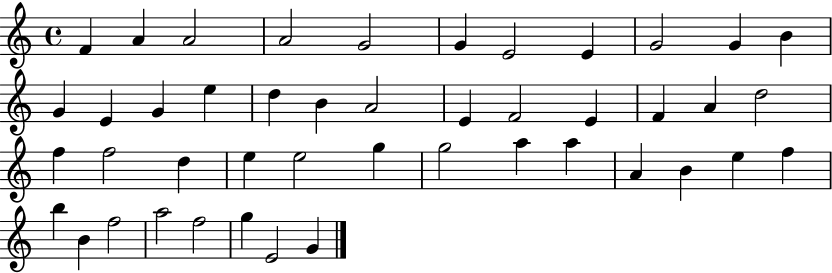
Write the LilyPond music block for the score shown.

{
  \clef treble
  \time 4/4
  \defaultTimeSignature
  \key c \major
  f'4 a'4 a'2 | a'2 g'2 | g'4 e'2 e'4 | g'2 g'4 b'4 | \break g'4 e'4 g'4 e''4 | d''4 b'4 a'2 | e'4 f'2 e'4 | f'4 a'4 d''2 | \break f''4 f''2 d''4 | e''4 e''2 g''4 | g''2 a''4 a''4 | a'4 b'4 e''4 f''4 | \break b''4 b'4 f''2 | a''2 f''2 | g''4 e'2 g'4 | \bar "|."
}